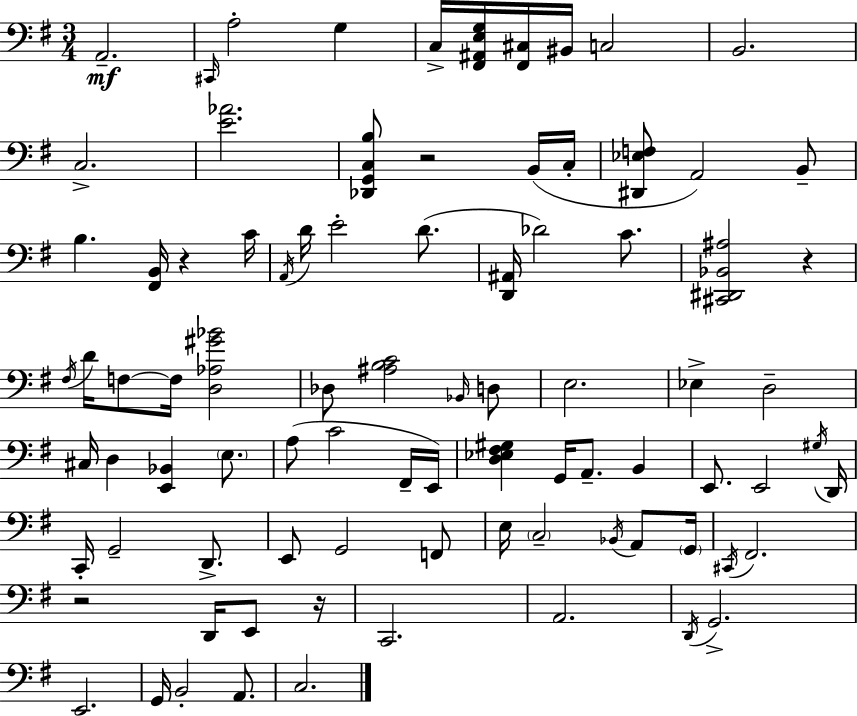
{
  \clef bass
  \numericTimeSignature
  \time 3/4
  \key g \major
  a,2.--\mf | \grace { cis,16 } a2-. g4 | c16-> <fis, ais, e g>16 <fis, cis>16 bis,16 c2 | b,2. | \break c2.-> | <e' aes'>2. | <des, g, c b>8 r2 b,16( c16-. | <dis, ees f>8 a,2) b,8-- | \break b4. <fis, b,>16 r4 c'16 | \acciaccatura { a,16 } d'16 e'2-. d'8.( | <d, ais,>16 des'2) c'8. | <cis, dis, bes, ais>2 r4 | \break \acciaccatura { fis16 } d'16 f8~ f16 <d aes gis' bes'>2 | des8 <ais b c'>2 \grace { bes,16 } d8 | e2. | ees4-> d2-- | \break cis16 d4 <e, bes,>4 \parenthesize e8. | a8( c'2 fis,16-- e,16) | <d ees fis gis>4 g,16 a,8.-- b,4 | e,8. e,2 \acciaccatura { gis16 } d,16 | \break c,16-. g,2-- d,8.-> | e,8 g,2 f,8 | e16 \parenthesize c2-- \acciaccatura { bes,16 } a,8 \parenthesize g,16 | \acciaccatura { cis,16 } fis,2. | \break r2 d,16 e,8 r16 | c,2. | a,2. | \acciaccatura { d,16 } g,2.-> | \break e,2. | g,16 b,2-. a,8. | c2. | \bar "|."
}